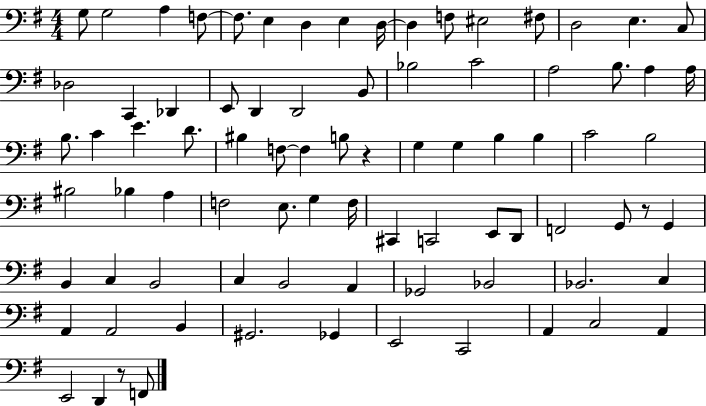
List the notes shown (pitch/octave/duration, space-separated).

G3/e G3/h A3/q F3/e F3/e. E3/q D3/q E3/q D3/s D3/q F3/e E#3/h F#3/e D3/h E3/q. C3/e Db3/h C2/q Db2/q E2/e D2/q D2/h B2/e Bb3/h C4/h A3/h B3/e. A3/q A3/s B3/e. C4/q E4/q. D4/e. B#3/q F3/e F3/q B3/e R/q G3/q G3/q B3/q B3/q C4/h B3/h B#3/h Bb3/q A3/q F3/h E3/e. G3/q F3/s C#2/q C2/h E2/e D2/e F2/h G2/e R/e G2/q B2/q C3/q B2/h C3/q B2/h A2/q Gb2/h Bb2/h Bb2/h. C3/q A2/q A2/h B2/q G#2/h. Gb2/q E2/h C2/h A2/q C3/h A2/q E2/h D2/q R/e F2/e